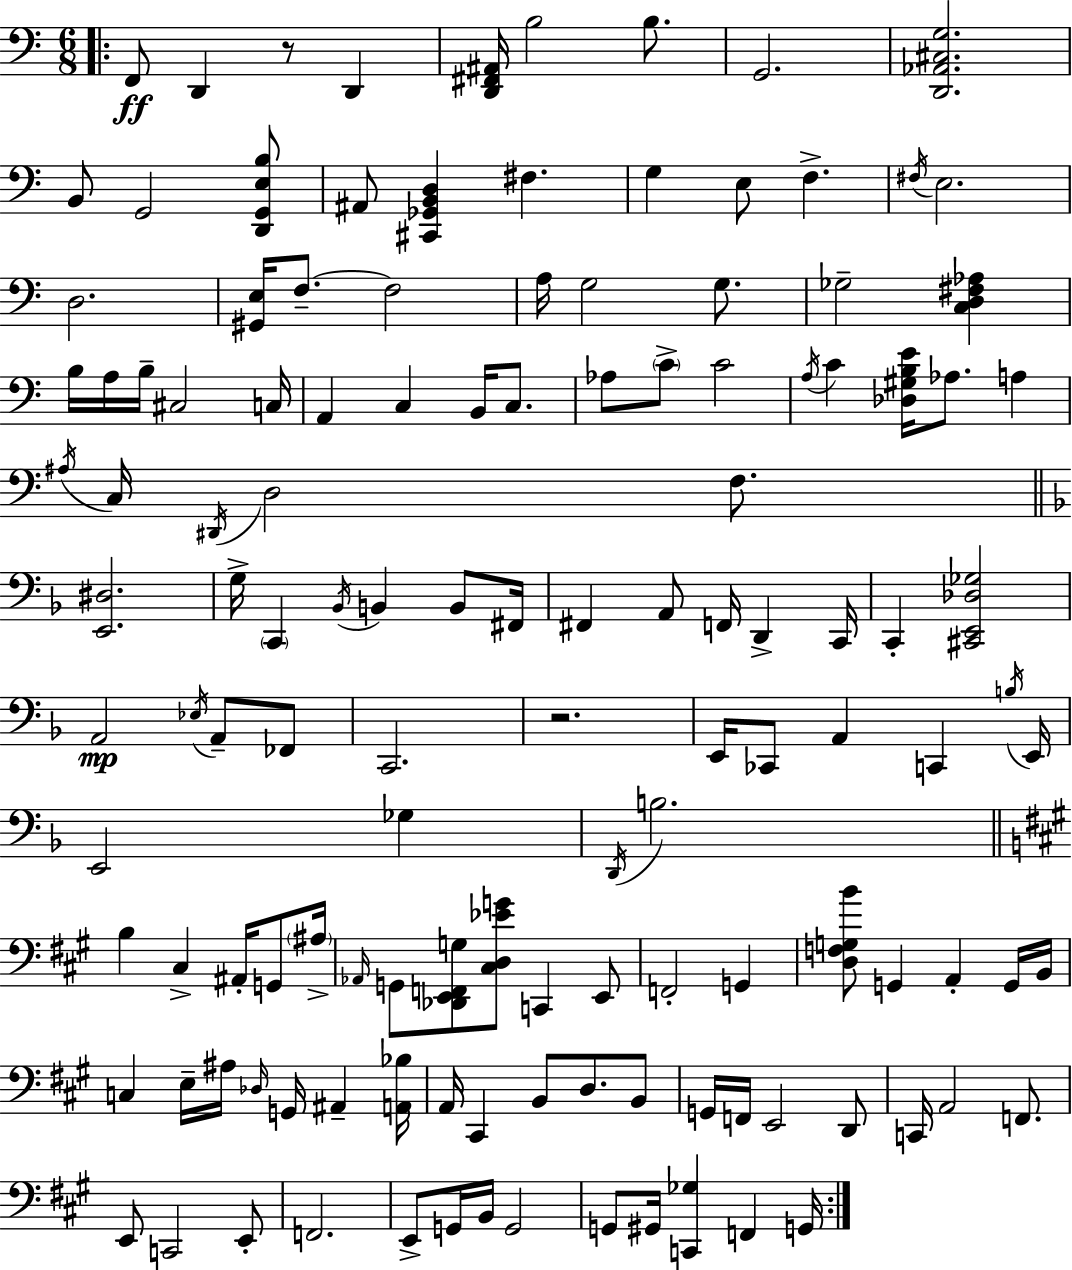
F2/e D2/q R/e D2/q [D2,F#2,A#2]/s B3/h B3/e. G2/h. [D2,Ab2,C#3,G3]/h. B2/e G2/h [D2,G2,E3,B3]/e A#2/e [C#2,Gb2,B2,D3]/q F#3/q. G3/q E3/e F3/q. {F#3/s} E3/h. D3/h. [G#2,E3]/s F3/e. F3/h A3/s G3/h G3/e. Gb3/h [C3,D3,F#3,Ab3]/q B3/s A3/s B3/s C#3/h C3/s A2/q C3/q B2/s C3/e. Ab3/e C4/e C4/h {A3/s} C4/q [Db3,G#3,B3,E4]/s Ab3/e. A3/q {A#3/s} C3/s {D#2/s} D3/h F3/e. [E2,D#3]/h. G3/s C2/q {Bb2/s} B2/q B2/e F#2/s F#2/q A2/e F2/s D2/q C2/s C2/q [C#2,E2,Db3,Gb3]/h A2/h {Eb3/s} A2/e Fb2/e C2/h. R/h. E2/s Cb2/e A2/q C2/q {B3/s} E2/s E2/h Gb3/q {D2/s} B3/h. B3/q C#3/q A#2/s G2/e A#3/s {Ab2/s} G2/e [Db2,E2,F2,G3]/e [C#3,D3,Eb4,G4]/e C2/q E2/e F2/h G2/q [D3,F3,G3,B4]/e G2/q A2/q G2/s B2/s C3/q E3/s A#3/s {Db3/s} G2/s A#2/q [A2,Bb3]/s A2/s C#2/q B2/e D3/e. B2/e G2/s F2/s E2/h D2/e C2/s A2/h F2/e. E2/e C2/h E2/e F2/h. E2/e G2/s B2/s G2/h G2/e G#2/s [C2,Gb3]/q F2/q G2/s